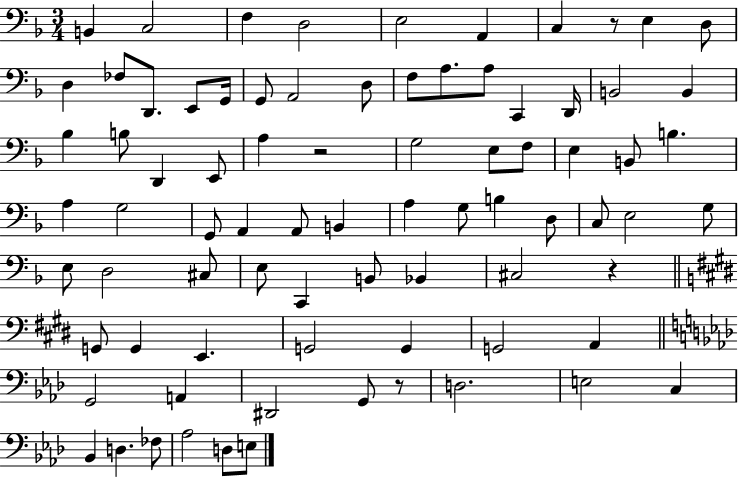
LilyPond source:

{
  \clef bass
  \numericTimeSignature
  \time 3/4
  \key f \major
  b,4 c2 | f4 d2 | e2 a,4 | c4 r8 e4 d8 | \break d4 fes8 d,8. e,8 g,16 | g,8 a,2 d8 | f8 a8. a8 c,4 d,16 | b,2 b,4 | \break bes4 b8 d,4 e,8 | a4 r2 | g2 e8 f8 | e4 b,8 b4. | \break a4 g2 | g,8 a,4 a,8 b,4 | a4 g8 b4 d8 | c8 e2 g8 | \break e8 d2 cis8 | e8 c,4 b,8 bes,4 | cis2 r4 | \bar "||" \break \key e \major g,8 g,4 e,4. | g,2 g,4 | g,2 a,4 | \bar "||" \break \key aes \major g,2 a,4 | dis,2 g,8 r8 | d2. | e2 c4 | \break bes,4 d4. fes8 | aes2 d8 e8 | \bar "|."
}